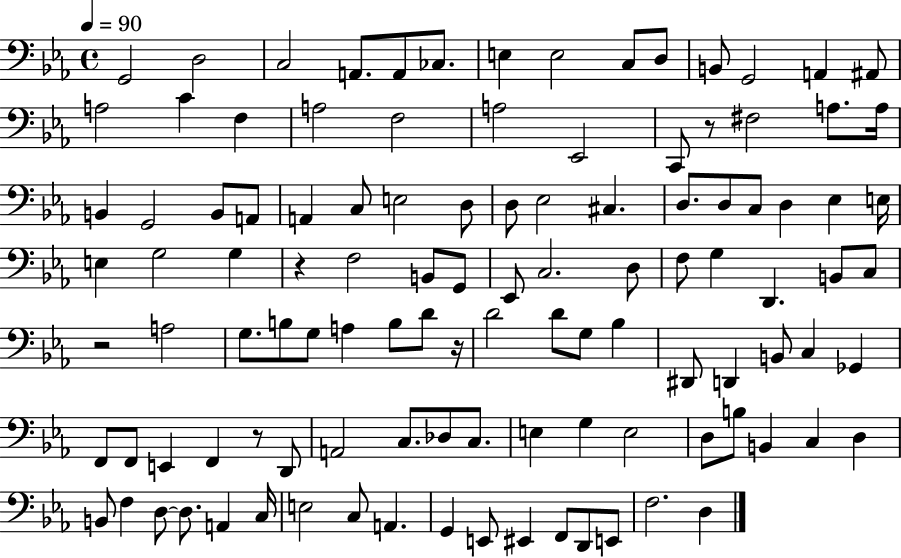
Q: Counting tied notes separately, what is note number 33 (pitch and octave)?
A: D3